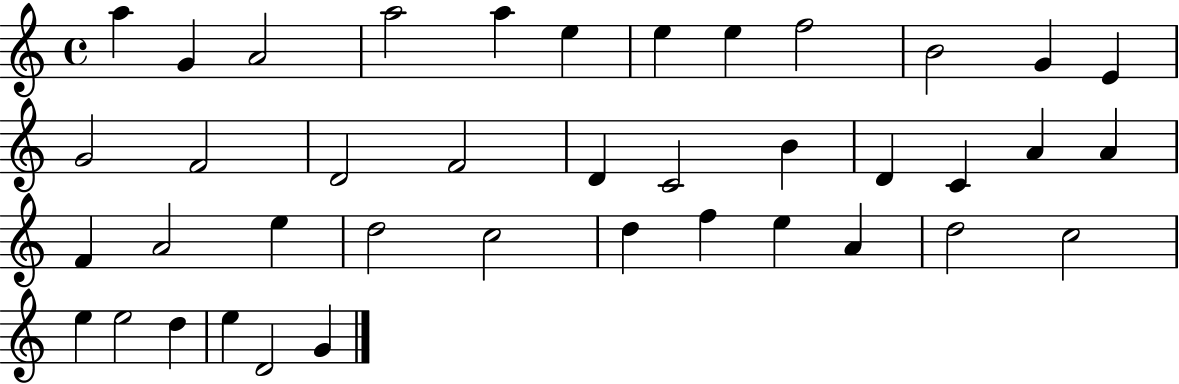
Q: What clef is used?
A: treble